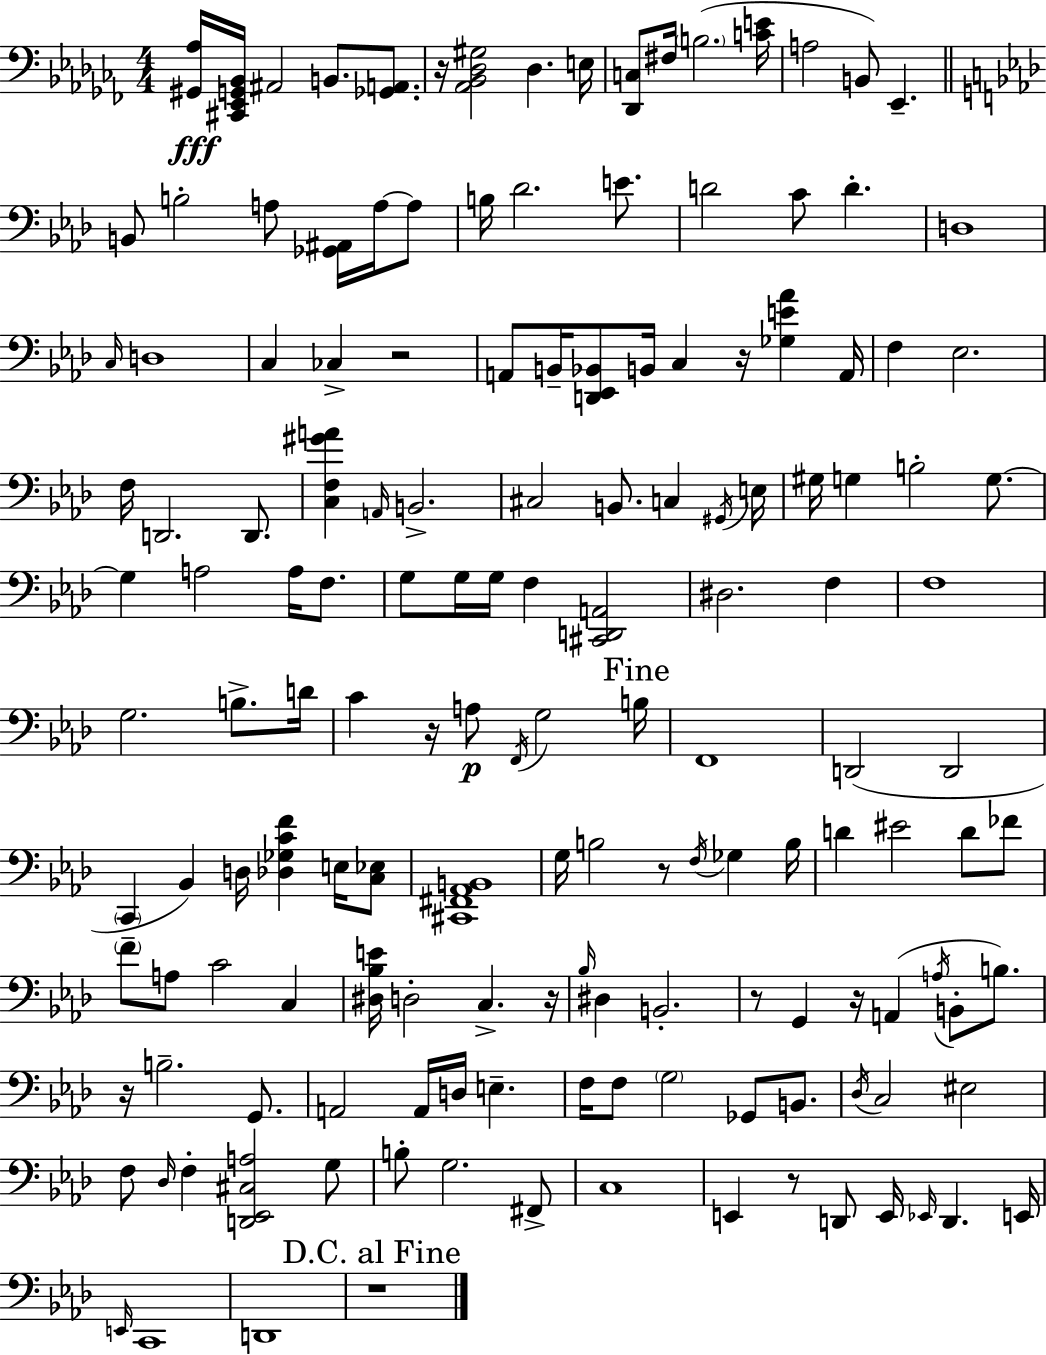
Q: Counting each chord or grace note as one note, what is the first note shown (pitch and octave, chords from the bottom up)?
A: [G#2,Ab3]